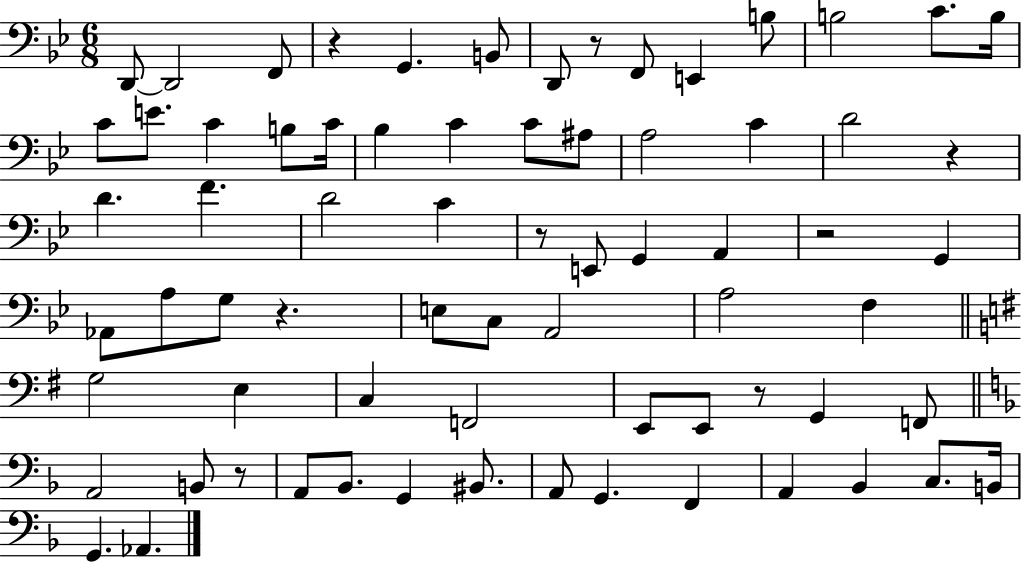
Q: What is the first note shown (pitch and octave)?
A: D2